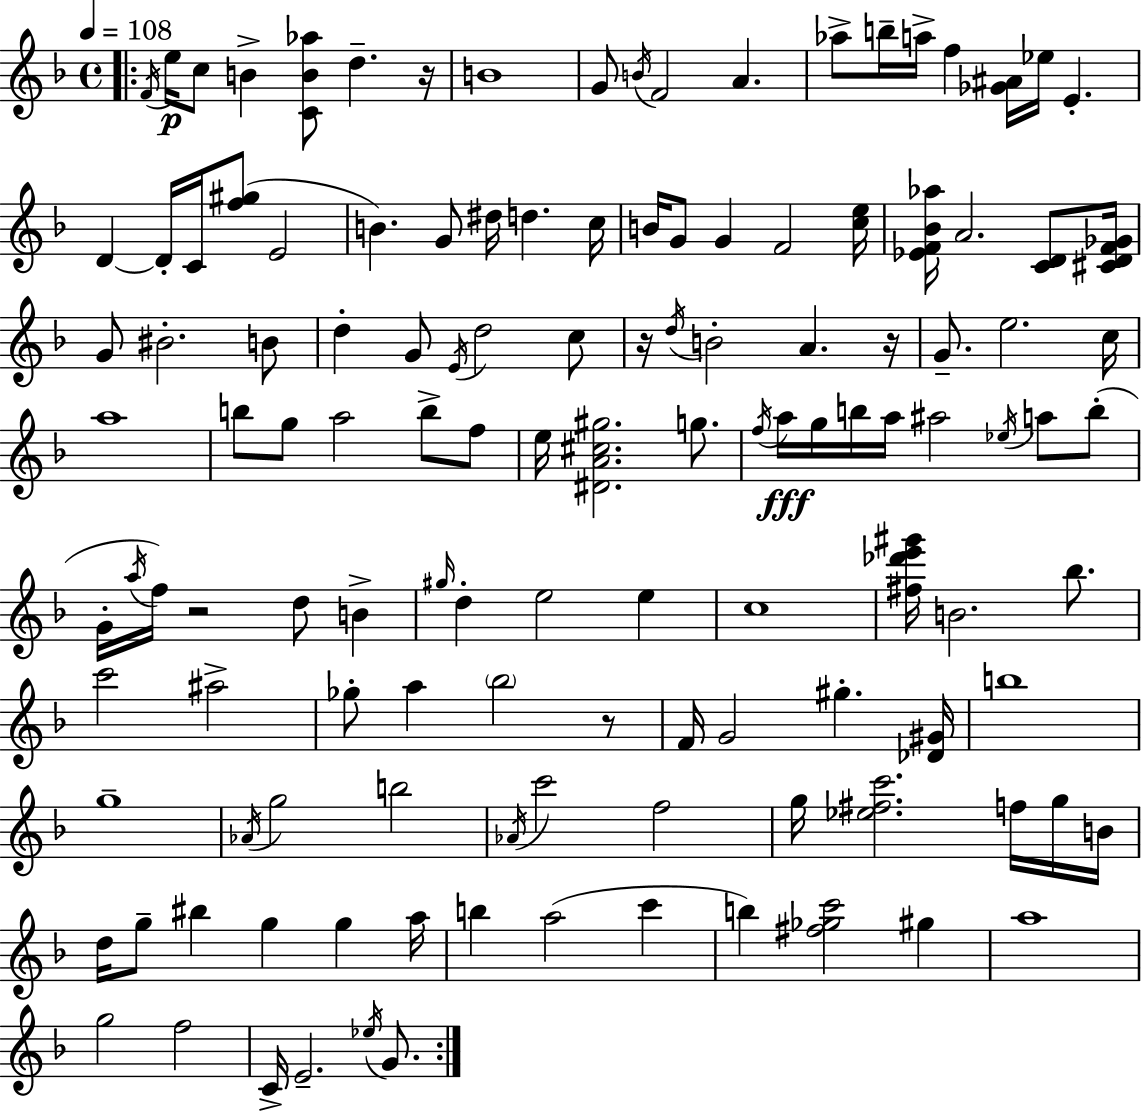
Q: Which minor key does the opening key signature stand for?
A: D minor